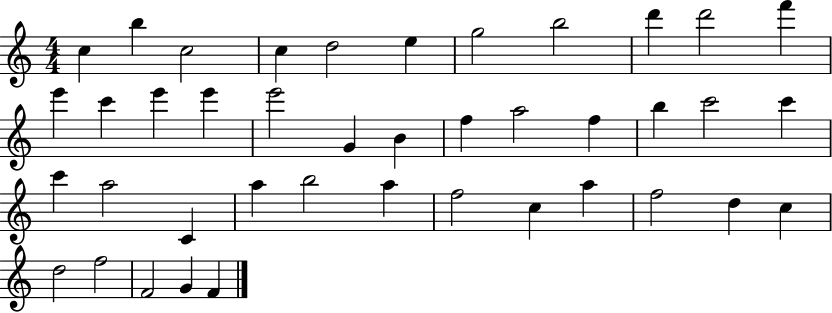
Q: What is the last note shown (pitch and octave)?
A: F4